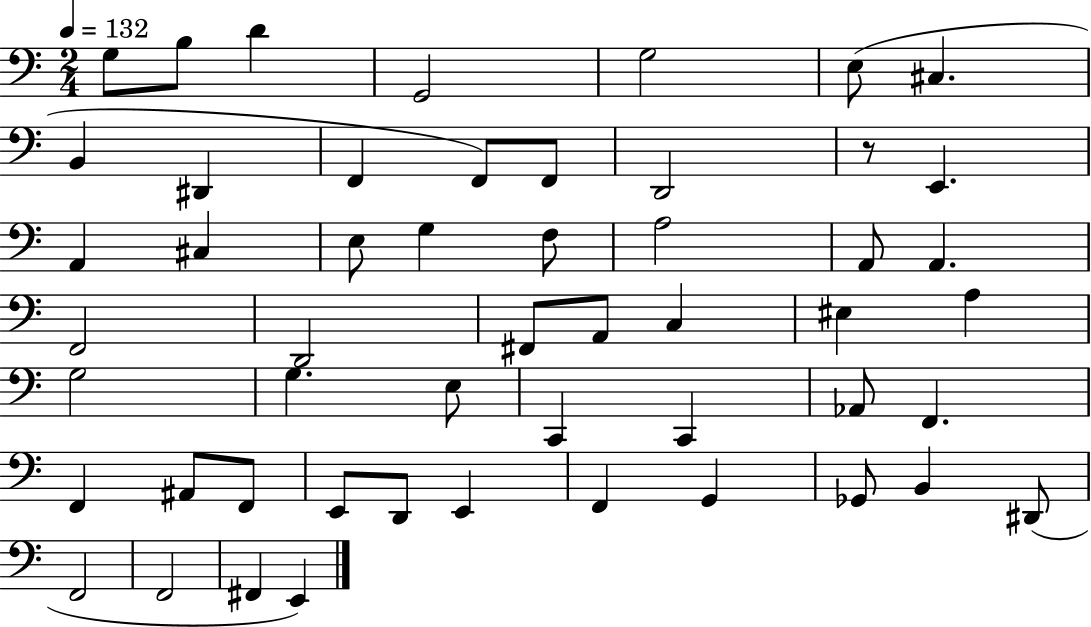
X:1
T:
M:2/4
L:1/8
Q:1/4=132
K:C clef=bass
G, B, D2 | G,,4 | G,4 | (E, ^C,3 |
B,,2 ^D,,2 | F,,2 F,,) F,, | D,,4 | z E,,3 |
A,,2 ^C,2 | E, G,2 F, | A,4 | A,, A,,3 |
F,,4 | D,,4 | ^F,, A,, C,2 | ^E,2 A,2 |
G,4 | G,3 E, | C,,2 C,,2 | _A,, F,,3 |
F,,2 ^A,, F,, | E,, D,, E,,2 | F,,2 G,,2 | _G,, B,,2 (^D,, |
F,,4 | F,,4 | ^F,,2 E,,2) |]